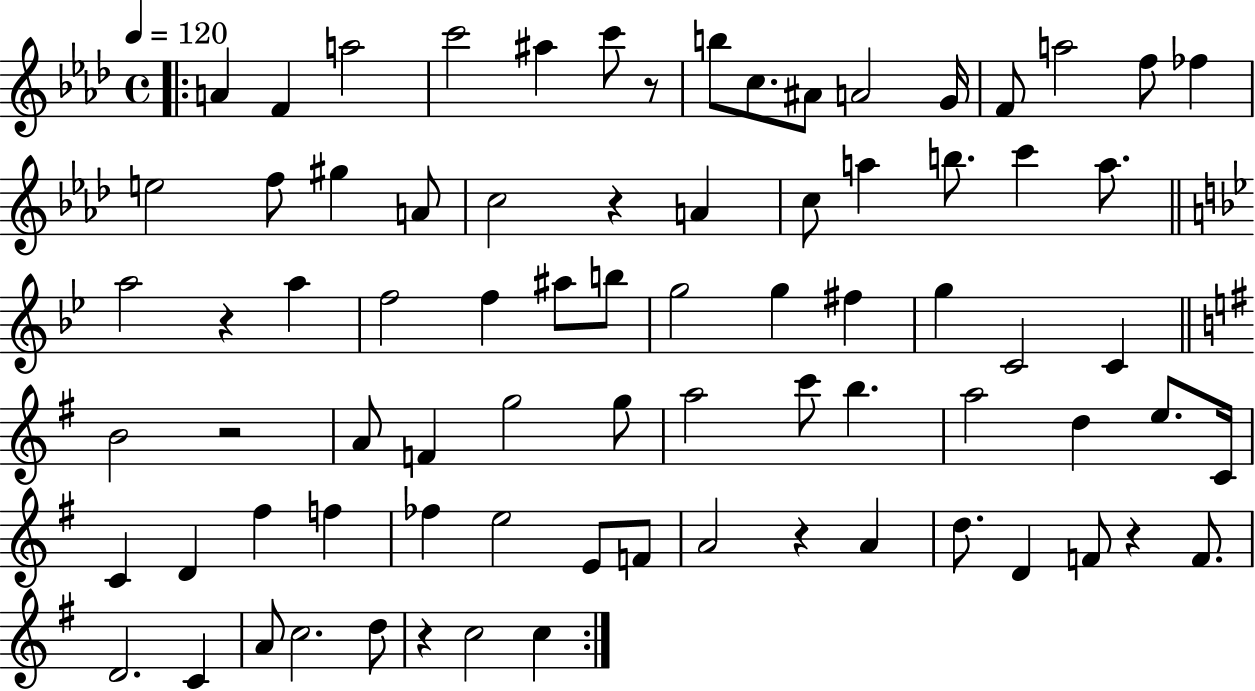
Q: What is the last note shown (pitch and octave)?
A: C5